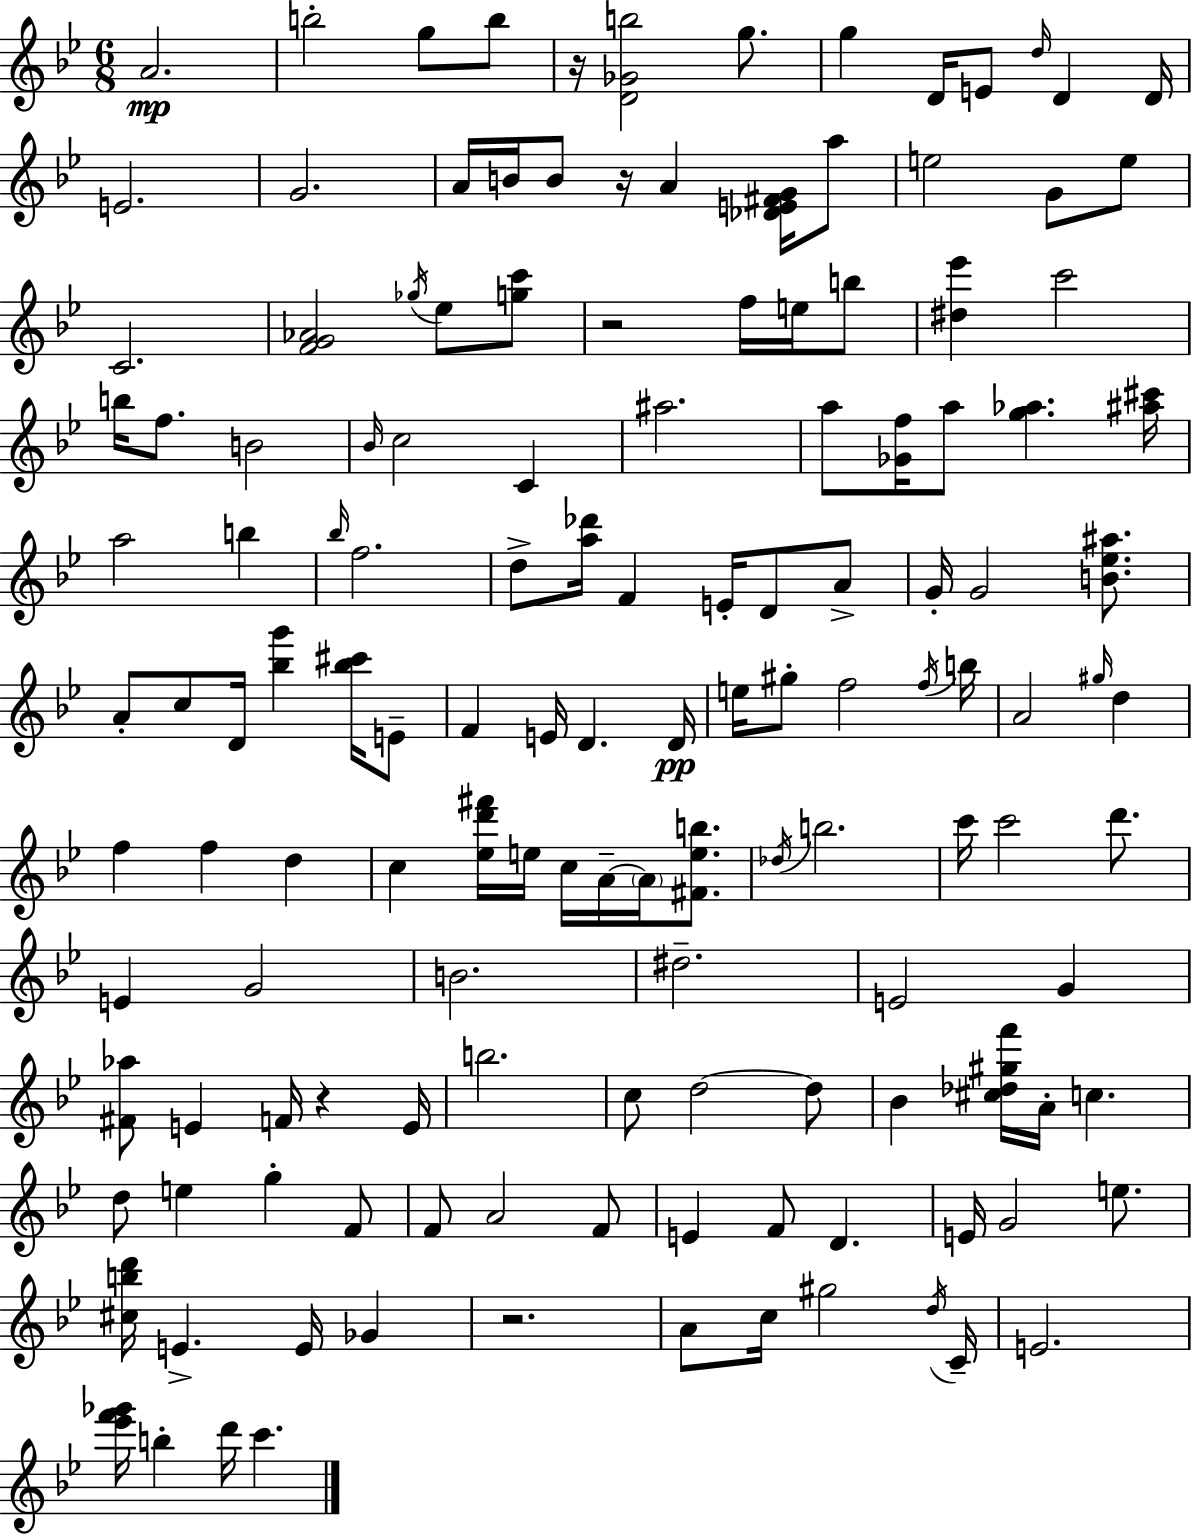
X:1
T:
M:6/8
L:1/8
K:Bb
!mp!A6 | .=b4 g =b | z/2 [D_G=b]4 =g3/2 | g2 D/2 =E {d/2} D2 D/2 |
=E6 | G6 | A/2 =B/2 =B z/2 A2 [_D=E^FG]/2 a | =e4 G =e |
C6 | [FG_A]4 {/_g/2} e [=gc'] | z4 f/2 =e/2 =b | [^de']2 c'4 |
=b/2 f3/2 =B4 | {B/2} c4 C2 | ^a6 | a [_Gf]/2 a [=g_a]3 [^a^c']/2 |
a4 =b2 | {b/2} f6 | !accent!d [a_d']/2 F2 .=E/2 =D !accent!A | .G/2 G4 [=Be^a]3/2 |
.A c D/2 [bg']2 [b^c']/2 !tenuto!=E | F2 =E/2 D3 !pp!D/2 | =e/2 .^g f4 {/f/2} =b/2 | A4 {^g/2} d2 |
f2 f2 d2 | c2 [ed'^f']/2 =e/2 c/2 !tenuto!A/2- A/2 [^F=e=b]3/2 | {/_d/2} =b6 | c'/2 c'4 d'3/2 |
=E2 G4 | =B6 | !tenuto!^d6 | =E4 G2 |
[^F_a] =E2 =F/2 z2 =E/2 | =b6 | c d4- d | B2 [^c_d^gf']/2 .A/2 =c3 |
d =e2 .g2 F | F A4 F | =E2 F D3 | =E/2 G4 =e3/2 |
[^c=bd']/2 !accent!=E3 =E/2 _G2 | z6 | A c/2 ^g4 {/d/2} !tenuto!C/2 | =E6 |
[e'f'_g']/2 .=b2 d'/2 c'3 |]